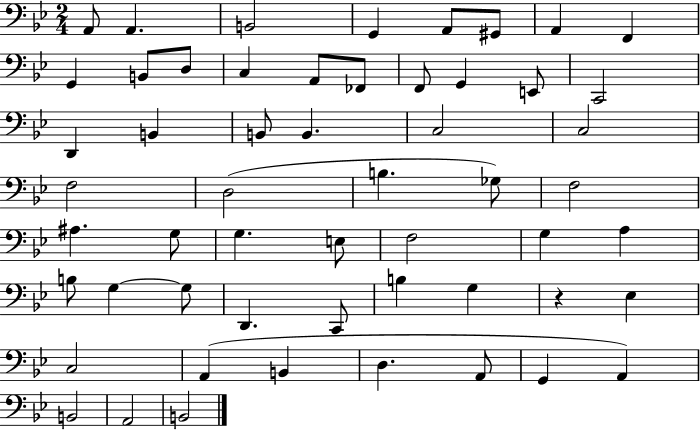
A2/e A2/q. B2/h G2/q A2/e G#2/e A2/q F2/q G2/q B2/e D3/e C3/q A2/e Fb2/e F2/e G2/q E2/e C2/h D2/q B2/q B2/e B2/q. C3/h C3/h F3/h D3/h B3/q. Gb3/e F3/h A#3/q. G3/e G3/q. E3/e F3/h G3/q A3/q B3/e G3/q G3/e D2/q. C2/e B3/q G3/q R/q Eb3/q C3/h A2/q B2/q D3/q. A2/e G2/q A2/q B2/h A2/h B2/h